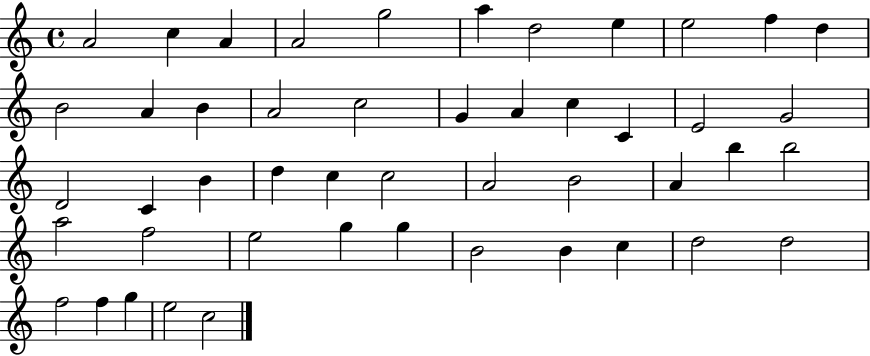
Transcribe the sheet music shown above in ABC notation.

X:1
T:
M:C
L:1/8
K:C
A4 c2 A2 | A4 g4 | a2 d4 e2 | e4 f2 d2 |
B4 A2 B2 | A4 c4 | G2 A2 c2 C2 | E4 G4 |
D4 C2 B2 | d2 c2 c4 | A4 B4 | A2 b2 b4 |
a4 f4 | e4 g2 g2 | B4 B2 c2 | d4 d4 |
f4 f2 g2 | e4 c4 |]